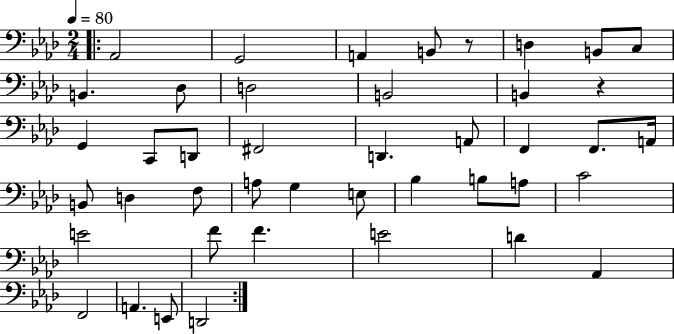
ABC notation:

X:1
T:
M:2/4
L:1/8
Q:1/4=80
K:Ab clef=bass
|: A,,4 | G,,4 | =A,,2 =B,, z | =D,2 =B,, C, |
=B,,3 D, | =D,4 | =B,,4 | =B,,2 z2 |
G,,2 C,, =D,, | ^F,,4 | =D,,3 =A,, | F,,2 F,,3/2 =A,,/2 |
=B,, =D,2 F, | =A, G,2 =E, | B,2 =B, =A, | C4 |
=E4 | F F3 | =E4 | =D2 A,,2 |
F,,4 | =A,,3 =E,, | =D,,4 :|